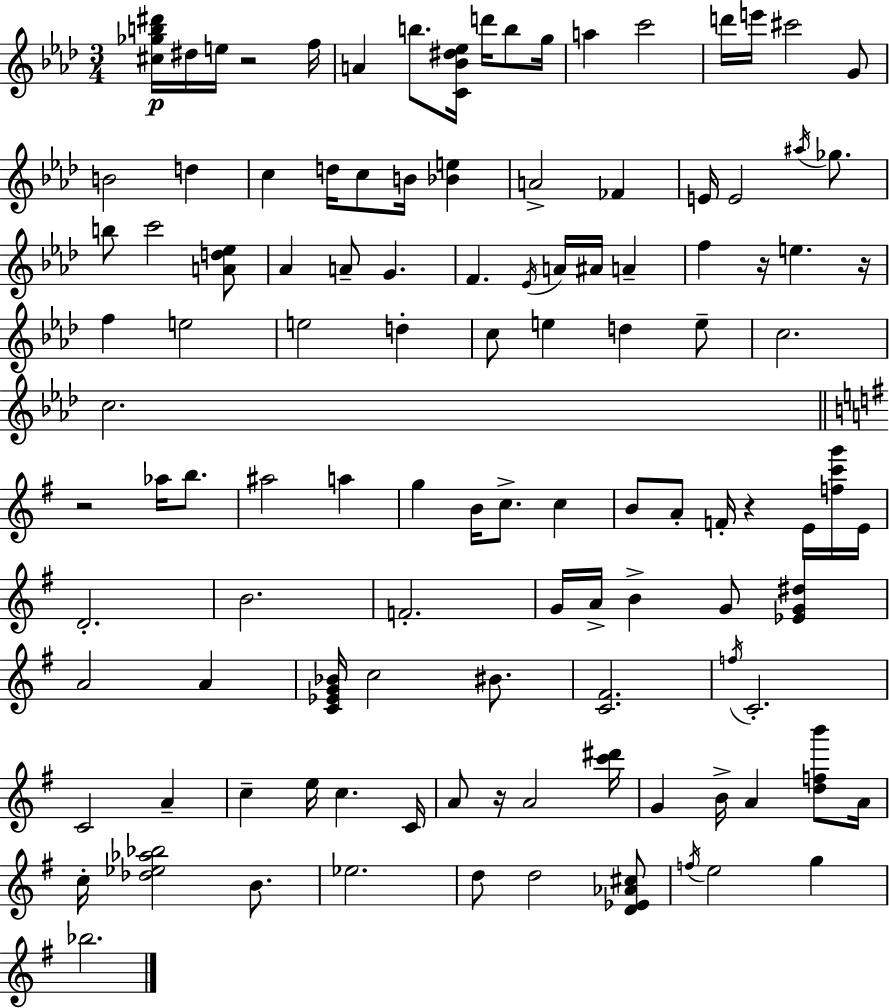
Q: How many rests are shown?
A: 6